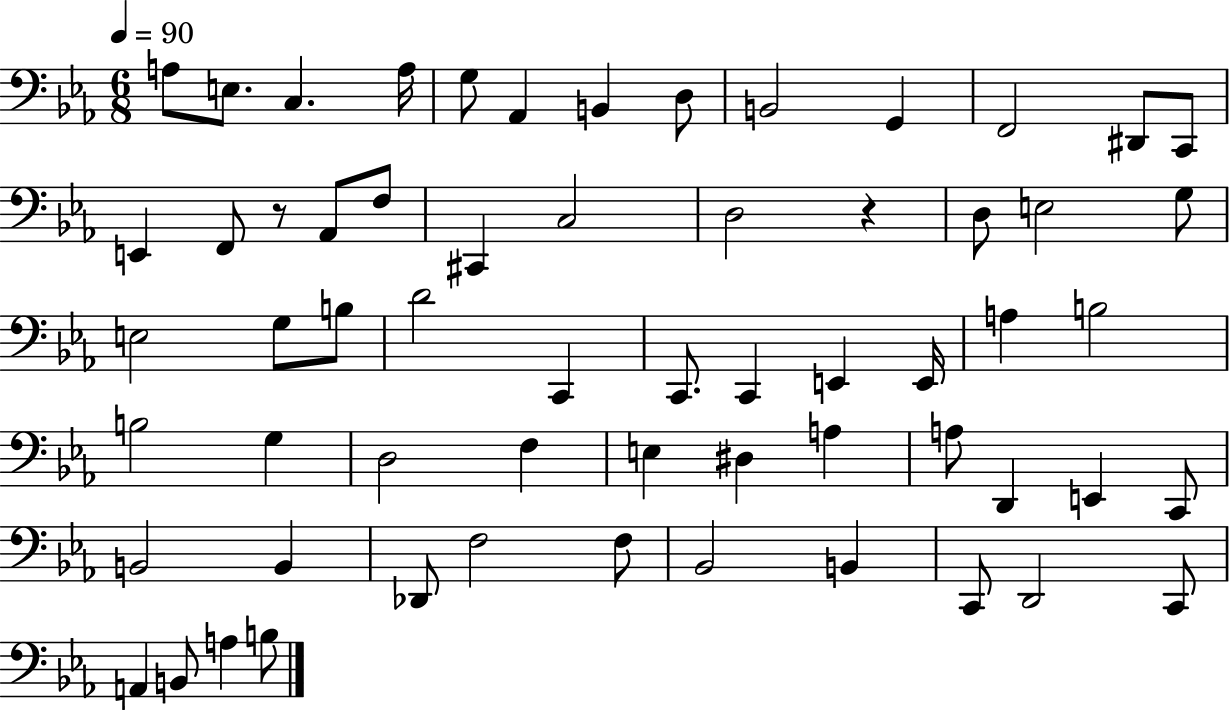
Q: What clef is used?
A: bass